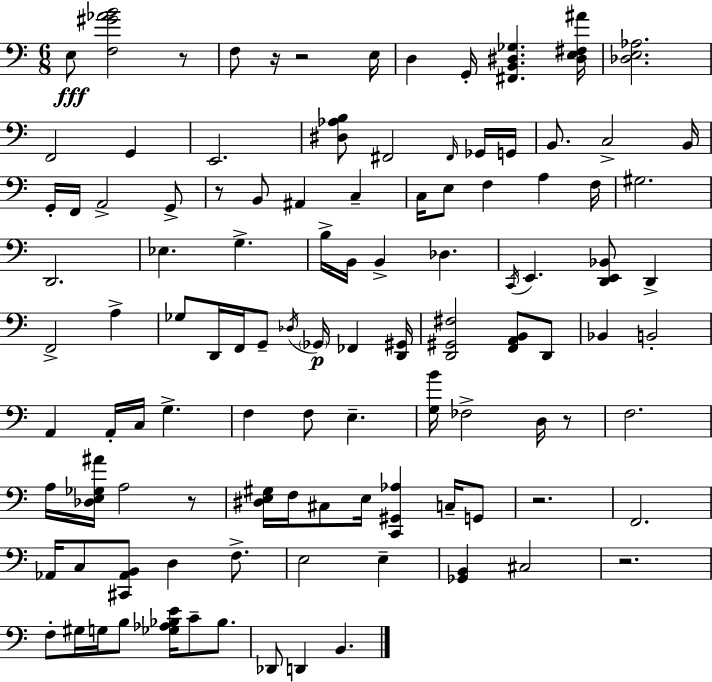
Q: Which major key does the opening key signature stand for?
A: C major